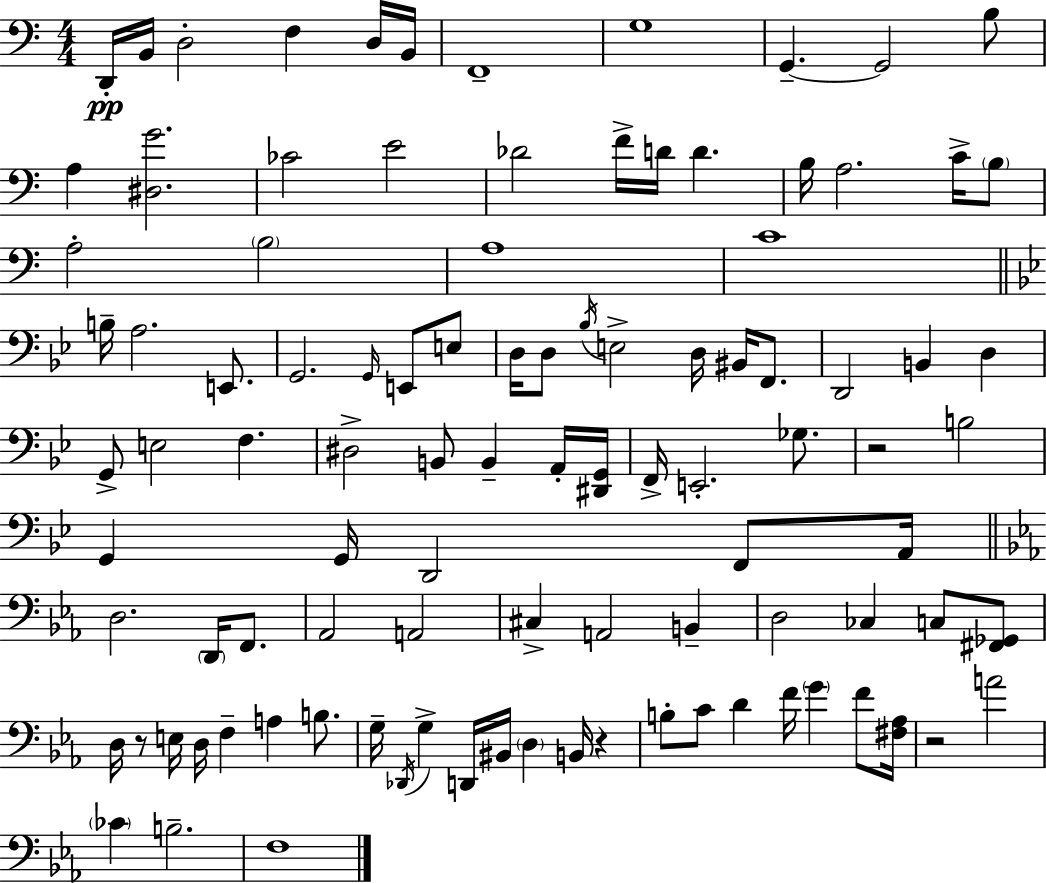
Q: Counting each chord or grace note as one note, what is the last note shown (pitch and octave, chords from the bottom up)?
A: F3